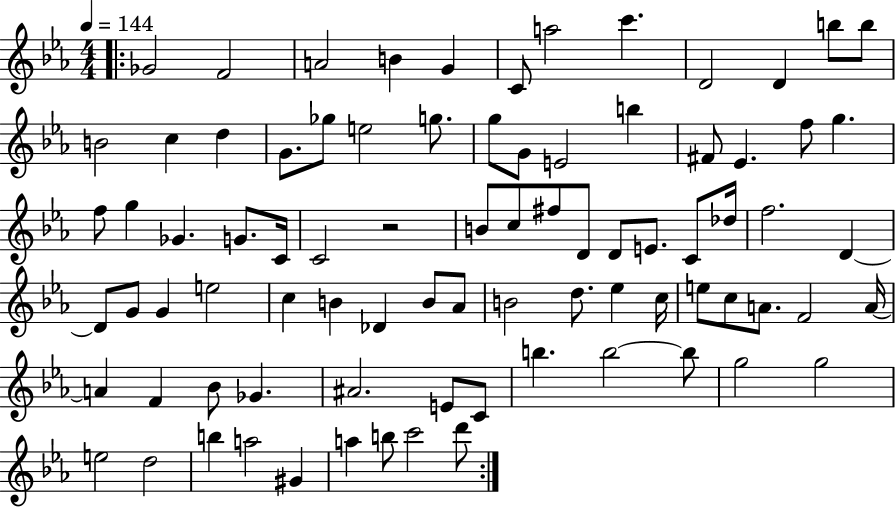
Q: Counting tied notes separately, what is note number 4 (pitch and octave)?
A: B4